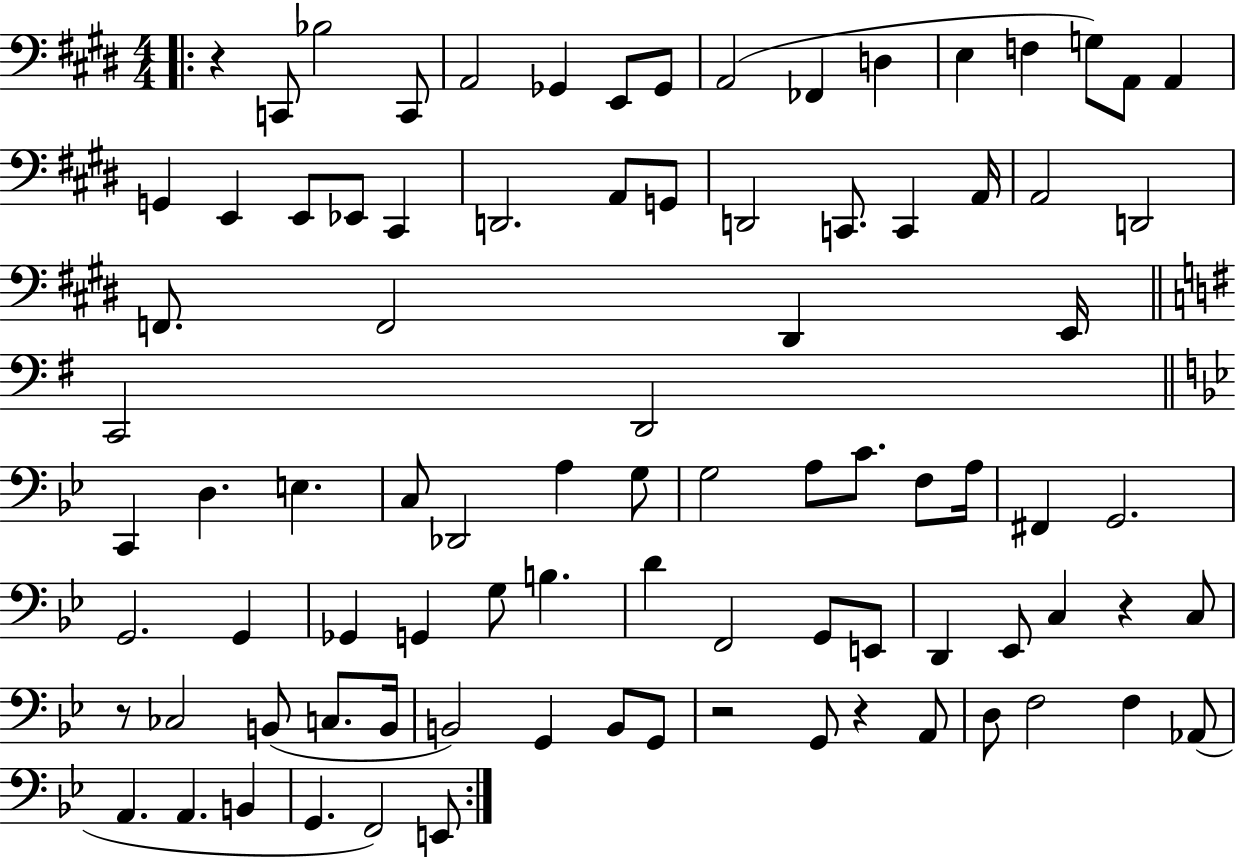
{
  \clef bass
  \numericTimeSignature
  \time 4/4
  \key e \major
  \repeat volta 2 { \bar ".|:" r4 c,8 bes2 c,8 | a,2 ges,4 e,8 ges,8 | a,2( fes,4 d4 | e4 f4 g8) a,8 a,4 | \break g,4 e,4 e,8 ees,8 cis,4 | d,2. a,8 g,8 | d,2 c,8. c,4 a,16 | a,2 d,2 | \break f,8. f,2 dis,4 e,16 | \bar "||" \break \key g \major c,2 d,2 | \bar "||" \break \key bes \major c,4 d4. e4. | c8 des,2 a4 g8 | g2 a8 c'8. f8 a16 | fis,4 g,2. | \break g,2. g,4 | ges,4 g,4 g8 b4. | d'4 f,2 g,8 e,8 | d,4 ees,8 c4 r4 c8 | \break r8 ces2 b,8( c8. b,16 | b,2) g,4 b,8 g,8 | r2 g,8 r4 a,8 | d8 f2 f4 aes,8( | \break a,4. a,4. b,4 | g,4. f,2) e,8 | }
}